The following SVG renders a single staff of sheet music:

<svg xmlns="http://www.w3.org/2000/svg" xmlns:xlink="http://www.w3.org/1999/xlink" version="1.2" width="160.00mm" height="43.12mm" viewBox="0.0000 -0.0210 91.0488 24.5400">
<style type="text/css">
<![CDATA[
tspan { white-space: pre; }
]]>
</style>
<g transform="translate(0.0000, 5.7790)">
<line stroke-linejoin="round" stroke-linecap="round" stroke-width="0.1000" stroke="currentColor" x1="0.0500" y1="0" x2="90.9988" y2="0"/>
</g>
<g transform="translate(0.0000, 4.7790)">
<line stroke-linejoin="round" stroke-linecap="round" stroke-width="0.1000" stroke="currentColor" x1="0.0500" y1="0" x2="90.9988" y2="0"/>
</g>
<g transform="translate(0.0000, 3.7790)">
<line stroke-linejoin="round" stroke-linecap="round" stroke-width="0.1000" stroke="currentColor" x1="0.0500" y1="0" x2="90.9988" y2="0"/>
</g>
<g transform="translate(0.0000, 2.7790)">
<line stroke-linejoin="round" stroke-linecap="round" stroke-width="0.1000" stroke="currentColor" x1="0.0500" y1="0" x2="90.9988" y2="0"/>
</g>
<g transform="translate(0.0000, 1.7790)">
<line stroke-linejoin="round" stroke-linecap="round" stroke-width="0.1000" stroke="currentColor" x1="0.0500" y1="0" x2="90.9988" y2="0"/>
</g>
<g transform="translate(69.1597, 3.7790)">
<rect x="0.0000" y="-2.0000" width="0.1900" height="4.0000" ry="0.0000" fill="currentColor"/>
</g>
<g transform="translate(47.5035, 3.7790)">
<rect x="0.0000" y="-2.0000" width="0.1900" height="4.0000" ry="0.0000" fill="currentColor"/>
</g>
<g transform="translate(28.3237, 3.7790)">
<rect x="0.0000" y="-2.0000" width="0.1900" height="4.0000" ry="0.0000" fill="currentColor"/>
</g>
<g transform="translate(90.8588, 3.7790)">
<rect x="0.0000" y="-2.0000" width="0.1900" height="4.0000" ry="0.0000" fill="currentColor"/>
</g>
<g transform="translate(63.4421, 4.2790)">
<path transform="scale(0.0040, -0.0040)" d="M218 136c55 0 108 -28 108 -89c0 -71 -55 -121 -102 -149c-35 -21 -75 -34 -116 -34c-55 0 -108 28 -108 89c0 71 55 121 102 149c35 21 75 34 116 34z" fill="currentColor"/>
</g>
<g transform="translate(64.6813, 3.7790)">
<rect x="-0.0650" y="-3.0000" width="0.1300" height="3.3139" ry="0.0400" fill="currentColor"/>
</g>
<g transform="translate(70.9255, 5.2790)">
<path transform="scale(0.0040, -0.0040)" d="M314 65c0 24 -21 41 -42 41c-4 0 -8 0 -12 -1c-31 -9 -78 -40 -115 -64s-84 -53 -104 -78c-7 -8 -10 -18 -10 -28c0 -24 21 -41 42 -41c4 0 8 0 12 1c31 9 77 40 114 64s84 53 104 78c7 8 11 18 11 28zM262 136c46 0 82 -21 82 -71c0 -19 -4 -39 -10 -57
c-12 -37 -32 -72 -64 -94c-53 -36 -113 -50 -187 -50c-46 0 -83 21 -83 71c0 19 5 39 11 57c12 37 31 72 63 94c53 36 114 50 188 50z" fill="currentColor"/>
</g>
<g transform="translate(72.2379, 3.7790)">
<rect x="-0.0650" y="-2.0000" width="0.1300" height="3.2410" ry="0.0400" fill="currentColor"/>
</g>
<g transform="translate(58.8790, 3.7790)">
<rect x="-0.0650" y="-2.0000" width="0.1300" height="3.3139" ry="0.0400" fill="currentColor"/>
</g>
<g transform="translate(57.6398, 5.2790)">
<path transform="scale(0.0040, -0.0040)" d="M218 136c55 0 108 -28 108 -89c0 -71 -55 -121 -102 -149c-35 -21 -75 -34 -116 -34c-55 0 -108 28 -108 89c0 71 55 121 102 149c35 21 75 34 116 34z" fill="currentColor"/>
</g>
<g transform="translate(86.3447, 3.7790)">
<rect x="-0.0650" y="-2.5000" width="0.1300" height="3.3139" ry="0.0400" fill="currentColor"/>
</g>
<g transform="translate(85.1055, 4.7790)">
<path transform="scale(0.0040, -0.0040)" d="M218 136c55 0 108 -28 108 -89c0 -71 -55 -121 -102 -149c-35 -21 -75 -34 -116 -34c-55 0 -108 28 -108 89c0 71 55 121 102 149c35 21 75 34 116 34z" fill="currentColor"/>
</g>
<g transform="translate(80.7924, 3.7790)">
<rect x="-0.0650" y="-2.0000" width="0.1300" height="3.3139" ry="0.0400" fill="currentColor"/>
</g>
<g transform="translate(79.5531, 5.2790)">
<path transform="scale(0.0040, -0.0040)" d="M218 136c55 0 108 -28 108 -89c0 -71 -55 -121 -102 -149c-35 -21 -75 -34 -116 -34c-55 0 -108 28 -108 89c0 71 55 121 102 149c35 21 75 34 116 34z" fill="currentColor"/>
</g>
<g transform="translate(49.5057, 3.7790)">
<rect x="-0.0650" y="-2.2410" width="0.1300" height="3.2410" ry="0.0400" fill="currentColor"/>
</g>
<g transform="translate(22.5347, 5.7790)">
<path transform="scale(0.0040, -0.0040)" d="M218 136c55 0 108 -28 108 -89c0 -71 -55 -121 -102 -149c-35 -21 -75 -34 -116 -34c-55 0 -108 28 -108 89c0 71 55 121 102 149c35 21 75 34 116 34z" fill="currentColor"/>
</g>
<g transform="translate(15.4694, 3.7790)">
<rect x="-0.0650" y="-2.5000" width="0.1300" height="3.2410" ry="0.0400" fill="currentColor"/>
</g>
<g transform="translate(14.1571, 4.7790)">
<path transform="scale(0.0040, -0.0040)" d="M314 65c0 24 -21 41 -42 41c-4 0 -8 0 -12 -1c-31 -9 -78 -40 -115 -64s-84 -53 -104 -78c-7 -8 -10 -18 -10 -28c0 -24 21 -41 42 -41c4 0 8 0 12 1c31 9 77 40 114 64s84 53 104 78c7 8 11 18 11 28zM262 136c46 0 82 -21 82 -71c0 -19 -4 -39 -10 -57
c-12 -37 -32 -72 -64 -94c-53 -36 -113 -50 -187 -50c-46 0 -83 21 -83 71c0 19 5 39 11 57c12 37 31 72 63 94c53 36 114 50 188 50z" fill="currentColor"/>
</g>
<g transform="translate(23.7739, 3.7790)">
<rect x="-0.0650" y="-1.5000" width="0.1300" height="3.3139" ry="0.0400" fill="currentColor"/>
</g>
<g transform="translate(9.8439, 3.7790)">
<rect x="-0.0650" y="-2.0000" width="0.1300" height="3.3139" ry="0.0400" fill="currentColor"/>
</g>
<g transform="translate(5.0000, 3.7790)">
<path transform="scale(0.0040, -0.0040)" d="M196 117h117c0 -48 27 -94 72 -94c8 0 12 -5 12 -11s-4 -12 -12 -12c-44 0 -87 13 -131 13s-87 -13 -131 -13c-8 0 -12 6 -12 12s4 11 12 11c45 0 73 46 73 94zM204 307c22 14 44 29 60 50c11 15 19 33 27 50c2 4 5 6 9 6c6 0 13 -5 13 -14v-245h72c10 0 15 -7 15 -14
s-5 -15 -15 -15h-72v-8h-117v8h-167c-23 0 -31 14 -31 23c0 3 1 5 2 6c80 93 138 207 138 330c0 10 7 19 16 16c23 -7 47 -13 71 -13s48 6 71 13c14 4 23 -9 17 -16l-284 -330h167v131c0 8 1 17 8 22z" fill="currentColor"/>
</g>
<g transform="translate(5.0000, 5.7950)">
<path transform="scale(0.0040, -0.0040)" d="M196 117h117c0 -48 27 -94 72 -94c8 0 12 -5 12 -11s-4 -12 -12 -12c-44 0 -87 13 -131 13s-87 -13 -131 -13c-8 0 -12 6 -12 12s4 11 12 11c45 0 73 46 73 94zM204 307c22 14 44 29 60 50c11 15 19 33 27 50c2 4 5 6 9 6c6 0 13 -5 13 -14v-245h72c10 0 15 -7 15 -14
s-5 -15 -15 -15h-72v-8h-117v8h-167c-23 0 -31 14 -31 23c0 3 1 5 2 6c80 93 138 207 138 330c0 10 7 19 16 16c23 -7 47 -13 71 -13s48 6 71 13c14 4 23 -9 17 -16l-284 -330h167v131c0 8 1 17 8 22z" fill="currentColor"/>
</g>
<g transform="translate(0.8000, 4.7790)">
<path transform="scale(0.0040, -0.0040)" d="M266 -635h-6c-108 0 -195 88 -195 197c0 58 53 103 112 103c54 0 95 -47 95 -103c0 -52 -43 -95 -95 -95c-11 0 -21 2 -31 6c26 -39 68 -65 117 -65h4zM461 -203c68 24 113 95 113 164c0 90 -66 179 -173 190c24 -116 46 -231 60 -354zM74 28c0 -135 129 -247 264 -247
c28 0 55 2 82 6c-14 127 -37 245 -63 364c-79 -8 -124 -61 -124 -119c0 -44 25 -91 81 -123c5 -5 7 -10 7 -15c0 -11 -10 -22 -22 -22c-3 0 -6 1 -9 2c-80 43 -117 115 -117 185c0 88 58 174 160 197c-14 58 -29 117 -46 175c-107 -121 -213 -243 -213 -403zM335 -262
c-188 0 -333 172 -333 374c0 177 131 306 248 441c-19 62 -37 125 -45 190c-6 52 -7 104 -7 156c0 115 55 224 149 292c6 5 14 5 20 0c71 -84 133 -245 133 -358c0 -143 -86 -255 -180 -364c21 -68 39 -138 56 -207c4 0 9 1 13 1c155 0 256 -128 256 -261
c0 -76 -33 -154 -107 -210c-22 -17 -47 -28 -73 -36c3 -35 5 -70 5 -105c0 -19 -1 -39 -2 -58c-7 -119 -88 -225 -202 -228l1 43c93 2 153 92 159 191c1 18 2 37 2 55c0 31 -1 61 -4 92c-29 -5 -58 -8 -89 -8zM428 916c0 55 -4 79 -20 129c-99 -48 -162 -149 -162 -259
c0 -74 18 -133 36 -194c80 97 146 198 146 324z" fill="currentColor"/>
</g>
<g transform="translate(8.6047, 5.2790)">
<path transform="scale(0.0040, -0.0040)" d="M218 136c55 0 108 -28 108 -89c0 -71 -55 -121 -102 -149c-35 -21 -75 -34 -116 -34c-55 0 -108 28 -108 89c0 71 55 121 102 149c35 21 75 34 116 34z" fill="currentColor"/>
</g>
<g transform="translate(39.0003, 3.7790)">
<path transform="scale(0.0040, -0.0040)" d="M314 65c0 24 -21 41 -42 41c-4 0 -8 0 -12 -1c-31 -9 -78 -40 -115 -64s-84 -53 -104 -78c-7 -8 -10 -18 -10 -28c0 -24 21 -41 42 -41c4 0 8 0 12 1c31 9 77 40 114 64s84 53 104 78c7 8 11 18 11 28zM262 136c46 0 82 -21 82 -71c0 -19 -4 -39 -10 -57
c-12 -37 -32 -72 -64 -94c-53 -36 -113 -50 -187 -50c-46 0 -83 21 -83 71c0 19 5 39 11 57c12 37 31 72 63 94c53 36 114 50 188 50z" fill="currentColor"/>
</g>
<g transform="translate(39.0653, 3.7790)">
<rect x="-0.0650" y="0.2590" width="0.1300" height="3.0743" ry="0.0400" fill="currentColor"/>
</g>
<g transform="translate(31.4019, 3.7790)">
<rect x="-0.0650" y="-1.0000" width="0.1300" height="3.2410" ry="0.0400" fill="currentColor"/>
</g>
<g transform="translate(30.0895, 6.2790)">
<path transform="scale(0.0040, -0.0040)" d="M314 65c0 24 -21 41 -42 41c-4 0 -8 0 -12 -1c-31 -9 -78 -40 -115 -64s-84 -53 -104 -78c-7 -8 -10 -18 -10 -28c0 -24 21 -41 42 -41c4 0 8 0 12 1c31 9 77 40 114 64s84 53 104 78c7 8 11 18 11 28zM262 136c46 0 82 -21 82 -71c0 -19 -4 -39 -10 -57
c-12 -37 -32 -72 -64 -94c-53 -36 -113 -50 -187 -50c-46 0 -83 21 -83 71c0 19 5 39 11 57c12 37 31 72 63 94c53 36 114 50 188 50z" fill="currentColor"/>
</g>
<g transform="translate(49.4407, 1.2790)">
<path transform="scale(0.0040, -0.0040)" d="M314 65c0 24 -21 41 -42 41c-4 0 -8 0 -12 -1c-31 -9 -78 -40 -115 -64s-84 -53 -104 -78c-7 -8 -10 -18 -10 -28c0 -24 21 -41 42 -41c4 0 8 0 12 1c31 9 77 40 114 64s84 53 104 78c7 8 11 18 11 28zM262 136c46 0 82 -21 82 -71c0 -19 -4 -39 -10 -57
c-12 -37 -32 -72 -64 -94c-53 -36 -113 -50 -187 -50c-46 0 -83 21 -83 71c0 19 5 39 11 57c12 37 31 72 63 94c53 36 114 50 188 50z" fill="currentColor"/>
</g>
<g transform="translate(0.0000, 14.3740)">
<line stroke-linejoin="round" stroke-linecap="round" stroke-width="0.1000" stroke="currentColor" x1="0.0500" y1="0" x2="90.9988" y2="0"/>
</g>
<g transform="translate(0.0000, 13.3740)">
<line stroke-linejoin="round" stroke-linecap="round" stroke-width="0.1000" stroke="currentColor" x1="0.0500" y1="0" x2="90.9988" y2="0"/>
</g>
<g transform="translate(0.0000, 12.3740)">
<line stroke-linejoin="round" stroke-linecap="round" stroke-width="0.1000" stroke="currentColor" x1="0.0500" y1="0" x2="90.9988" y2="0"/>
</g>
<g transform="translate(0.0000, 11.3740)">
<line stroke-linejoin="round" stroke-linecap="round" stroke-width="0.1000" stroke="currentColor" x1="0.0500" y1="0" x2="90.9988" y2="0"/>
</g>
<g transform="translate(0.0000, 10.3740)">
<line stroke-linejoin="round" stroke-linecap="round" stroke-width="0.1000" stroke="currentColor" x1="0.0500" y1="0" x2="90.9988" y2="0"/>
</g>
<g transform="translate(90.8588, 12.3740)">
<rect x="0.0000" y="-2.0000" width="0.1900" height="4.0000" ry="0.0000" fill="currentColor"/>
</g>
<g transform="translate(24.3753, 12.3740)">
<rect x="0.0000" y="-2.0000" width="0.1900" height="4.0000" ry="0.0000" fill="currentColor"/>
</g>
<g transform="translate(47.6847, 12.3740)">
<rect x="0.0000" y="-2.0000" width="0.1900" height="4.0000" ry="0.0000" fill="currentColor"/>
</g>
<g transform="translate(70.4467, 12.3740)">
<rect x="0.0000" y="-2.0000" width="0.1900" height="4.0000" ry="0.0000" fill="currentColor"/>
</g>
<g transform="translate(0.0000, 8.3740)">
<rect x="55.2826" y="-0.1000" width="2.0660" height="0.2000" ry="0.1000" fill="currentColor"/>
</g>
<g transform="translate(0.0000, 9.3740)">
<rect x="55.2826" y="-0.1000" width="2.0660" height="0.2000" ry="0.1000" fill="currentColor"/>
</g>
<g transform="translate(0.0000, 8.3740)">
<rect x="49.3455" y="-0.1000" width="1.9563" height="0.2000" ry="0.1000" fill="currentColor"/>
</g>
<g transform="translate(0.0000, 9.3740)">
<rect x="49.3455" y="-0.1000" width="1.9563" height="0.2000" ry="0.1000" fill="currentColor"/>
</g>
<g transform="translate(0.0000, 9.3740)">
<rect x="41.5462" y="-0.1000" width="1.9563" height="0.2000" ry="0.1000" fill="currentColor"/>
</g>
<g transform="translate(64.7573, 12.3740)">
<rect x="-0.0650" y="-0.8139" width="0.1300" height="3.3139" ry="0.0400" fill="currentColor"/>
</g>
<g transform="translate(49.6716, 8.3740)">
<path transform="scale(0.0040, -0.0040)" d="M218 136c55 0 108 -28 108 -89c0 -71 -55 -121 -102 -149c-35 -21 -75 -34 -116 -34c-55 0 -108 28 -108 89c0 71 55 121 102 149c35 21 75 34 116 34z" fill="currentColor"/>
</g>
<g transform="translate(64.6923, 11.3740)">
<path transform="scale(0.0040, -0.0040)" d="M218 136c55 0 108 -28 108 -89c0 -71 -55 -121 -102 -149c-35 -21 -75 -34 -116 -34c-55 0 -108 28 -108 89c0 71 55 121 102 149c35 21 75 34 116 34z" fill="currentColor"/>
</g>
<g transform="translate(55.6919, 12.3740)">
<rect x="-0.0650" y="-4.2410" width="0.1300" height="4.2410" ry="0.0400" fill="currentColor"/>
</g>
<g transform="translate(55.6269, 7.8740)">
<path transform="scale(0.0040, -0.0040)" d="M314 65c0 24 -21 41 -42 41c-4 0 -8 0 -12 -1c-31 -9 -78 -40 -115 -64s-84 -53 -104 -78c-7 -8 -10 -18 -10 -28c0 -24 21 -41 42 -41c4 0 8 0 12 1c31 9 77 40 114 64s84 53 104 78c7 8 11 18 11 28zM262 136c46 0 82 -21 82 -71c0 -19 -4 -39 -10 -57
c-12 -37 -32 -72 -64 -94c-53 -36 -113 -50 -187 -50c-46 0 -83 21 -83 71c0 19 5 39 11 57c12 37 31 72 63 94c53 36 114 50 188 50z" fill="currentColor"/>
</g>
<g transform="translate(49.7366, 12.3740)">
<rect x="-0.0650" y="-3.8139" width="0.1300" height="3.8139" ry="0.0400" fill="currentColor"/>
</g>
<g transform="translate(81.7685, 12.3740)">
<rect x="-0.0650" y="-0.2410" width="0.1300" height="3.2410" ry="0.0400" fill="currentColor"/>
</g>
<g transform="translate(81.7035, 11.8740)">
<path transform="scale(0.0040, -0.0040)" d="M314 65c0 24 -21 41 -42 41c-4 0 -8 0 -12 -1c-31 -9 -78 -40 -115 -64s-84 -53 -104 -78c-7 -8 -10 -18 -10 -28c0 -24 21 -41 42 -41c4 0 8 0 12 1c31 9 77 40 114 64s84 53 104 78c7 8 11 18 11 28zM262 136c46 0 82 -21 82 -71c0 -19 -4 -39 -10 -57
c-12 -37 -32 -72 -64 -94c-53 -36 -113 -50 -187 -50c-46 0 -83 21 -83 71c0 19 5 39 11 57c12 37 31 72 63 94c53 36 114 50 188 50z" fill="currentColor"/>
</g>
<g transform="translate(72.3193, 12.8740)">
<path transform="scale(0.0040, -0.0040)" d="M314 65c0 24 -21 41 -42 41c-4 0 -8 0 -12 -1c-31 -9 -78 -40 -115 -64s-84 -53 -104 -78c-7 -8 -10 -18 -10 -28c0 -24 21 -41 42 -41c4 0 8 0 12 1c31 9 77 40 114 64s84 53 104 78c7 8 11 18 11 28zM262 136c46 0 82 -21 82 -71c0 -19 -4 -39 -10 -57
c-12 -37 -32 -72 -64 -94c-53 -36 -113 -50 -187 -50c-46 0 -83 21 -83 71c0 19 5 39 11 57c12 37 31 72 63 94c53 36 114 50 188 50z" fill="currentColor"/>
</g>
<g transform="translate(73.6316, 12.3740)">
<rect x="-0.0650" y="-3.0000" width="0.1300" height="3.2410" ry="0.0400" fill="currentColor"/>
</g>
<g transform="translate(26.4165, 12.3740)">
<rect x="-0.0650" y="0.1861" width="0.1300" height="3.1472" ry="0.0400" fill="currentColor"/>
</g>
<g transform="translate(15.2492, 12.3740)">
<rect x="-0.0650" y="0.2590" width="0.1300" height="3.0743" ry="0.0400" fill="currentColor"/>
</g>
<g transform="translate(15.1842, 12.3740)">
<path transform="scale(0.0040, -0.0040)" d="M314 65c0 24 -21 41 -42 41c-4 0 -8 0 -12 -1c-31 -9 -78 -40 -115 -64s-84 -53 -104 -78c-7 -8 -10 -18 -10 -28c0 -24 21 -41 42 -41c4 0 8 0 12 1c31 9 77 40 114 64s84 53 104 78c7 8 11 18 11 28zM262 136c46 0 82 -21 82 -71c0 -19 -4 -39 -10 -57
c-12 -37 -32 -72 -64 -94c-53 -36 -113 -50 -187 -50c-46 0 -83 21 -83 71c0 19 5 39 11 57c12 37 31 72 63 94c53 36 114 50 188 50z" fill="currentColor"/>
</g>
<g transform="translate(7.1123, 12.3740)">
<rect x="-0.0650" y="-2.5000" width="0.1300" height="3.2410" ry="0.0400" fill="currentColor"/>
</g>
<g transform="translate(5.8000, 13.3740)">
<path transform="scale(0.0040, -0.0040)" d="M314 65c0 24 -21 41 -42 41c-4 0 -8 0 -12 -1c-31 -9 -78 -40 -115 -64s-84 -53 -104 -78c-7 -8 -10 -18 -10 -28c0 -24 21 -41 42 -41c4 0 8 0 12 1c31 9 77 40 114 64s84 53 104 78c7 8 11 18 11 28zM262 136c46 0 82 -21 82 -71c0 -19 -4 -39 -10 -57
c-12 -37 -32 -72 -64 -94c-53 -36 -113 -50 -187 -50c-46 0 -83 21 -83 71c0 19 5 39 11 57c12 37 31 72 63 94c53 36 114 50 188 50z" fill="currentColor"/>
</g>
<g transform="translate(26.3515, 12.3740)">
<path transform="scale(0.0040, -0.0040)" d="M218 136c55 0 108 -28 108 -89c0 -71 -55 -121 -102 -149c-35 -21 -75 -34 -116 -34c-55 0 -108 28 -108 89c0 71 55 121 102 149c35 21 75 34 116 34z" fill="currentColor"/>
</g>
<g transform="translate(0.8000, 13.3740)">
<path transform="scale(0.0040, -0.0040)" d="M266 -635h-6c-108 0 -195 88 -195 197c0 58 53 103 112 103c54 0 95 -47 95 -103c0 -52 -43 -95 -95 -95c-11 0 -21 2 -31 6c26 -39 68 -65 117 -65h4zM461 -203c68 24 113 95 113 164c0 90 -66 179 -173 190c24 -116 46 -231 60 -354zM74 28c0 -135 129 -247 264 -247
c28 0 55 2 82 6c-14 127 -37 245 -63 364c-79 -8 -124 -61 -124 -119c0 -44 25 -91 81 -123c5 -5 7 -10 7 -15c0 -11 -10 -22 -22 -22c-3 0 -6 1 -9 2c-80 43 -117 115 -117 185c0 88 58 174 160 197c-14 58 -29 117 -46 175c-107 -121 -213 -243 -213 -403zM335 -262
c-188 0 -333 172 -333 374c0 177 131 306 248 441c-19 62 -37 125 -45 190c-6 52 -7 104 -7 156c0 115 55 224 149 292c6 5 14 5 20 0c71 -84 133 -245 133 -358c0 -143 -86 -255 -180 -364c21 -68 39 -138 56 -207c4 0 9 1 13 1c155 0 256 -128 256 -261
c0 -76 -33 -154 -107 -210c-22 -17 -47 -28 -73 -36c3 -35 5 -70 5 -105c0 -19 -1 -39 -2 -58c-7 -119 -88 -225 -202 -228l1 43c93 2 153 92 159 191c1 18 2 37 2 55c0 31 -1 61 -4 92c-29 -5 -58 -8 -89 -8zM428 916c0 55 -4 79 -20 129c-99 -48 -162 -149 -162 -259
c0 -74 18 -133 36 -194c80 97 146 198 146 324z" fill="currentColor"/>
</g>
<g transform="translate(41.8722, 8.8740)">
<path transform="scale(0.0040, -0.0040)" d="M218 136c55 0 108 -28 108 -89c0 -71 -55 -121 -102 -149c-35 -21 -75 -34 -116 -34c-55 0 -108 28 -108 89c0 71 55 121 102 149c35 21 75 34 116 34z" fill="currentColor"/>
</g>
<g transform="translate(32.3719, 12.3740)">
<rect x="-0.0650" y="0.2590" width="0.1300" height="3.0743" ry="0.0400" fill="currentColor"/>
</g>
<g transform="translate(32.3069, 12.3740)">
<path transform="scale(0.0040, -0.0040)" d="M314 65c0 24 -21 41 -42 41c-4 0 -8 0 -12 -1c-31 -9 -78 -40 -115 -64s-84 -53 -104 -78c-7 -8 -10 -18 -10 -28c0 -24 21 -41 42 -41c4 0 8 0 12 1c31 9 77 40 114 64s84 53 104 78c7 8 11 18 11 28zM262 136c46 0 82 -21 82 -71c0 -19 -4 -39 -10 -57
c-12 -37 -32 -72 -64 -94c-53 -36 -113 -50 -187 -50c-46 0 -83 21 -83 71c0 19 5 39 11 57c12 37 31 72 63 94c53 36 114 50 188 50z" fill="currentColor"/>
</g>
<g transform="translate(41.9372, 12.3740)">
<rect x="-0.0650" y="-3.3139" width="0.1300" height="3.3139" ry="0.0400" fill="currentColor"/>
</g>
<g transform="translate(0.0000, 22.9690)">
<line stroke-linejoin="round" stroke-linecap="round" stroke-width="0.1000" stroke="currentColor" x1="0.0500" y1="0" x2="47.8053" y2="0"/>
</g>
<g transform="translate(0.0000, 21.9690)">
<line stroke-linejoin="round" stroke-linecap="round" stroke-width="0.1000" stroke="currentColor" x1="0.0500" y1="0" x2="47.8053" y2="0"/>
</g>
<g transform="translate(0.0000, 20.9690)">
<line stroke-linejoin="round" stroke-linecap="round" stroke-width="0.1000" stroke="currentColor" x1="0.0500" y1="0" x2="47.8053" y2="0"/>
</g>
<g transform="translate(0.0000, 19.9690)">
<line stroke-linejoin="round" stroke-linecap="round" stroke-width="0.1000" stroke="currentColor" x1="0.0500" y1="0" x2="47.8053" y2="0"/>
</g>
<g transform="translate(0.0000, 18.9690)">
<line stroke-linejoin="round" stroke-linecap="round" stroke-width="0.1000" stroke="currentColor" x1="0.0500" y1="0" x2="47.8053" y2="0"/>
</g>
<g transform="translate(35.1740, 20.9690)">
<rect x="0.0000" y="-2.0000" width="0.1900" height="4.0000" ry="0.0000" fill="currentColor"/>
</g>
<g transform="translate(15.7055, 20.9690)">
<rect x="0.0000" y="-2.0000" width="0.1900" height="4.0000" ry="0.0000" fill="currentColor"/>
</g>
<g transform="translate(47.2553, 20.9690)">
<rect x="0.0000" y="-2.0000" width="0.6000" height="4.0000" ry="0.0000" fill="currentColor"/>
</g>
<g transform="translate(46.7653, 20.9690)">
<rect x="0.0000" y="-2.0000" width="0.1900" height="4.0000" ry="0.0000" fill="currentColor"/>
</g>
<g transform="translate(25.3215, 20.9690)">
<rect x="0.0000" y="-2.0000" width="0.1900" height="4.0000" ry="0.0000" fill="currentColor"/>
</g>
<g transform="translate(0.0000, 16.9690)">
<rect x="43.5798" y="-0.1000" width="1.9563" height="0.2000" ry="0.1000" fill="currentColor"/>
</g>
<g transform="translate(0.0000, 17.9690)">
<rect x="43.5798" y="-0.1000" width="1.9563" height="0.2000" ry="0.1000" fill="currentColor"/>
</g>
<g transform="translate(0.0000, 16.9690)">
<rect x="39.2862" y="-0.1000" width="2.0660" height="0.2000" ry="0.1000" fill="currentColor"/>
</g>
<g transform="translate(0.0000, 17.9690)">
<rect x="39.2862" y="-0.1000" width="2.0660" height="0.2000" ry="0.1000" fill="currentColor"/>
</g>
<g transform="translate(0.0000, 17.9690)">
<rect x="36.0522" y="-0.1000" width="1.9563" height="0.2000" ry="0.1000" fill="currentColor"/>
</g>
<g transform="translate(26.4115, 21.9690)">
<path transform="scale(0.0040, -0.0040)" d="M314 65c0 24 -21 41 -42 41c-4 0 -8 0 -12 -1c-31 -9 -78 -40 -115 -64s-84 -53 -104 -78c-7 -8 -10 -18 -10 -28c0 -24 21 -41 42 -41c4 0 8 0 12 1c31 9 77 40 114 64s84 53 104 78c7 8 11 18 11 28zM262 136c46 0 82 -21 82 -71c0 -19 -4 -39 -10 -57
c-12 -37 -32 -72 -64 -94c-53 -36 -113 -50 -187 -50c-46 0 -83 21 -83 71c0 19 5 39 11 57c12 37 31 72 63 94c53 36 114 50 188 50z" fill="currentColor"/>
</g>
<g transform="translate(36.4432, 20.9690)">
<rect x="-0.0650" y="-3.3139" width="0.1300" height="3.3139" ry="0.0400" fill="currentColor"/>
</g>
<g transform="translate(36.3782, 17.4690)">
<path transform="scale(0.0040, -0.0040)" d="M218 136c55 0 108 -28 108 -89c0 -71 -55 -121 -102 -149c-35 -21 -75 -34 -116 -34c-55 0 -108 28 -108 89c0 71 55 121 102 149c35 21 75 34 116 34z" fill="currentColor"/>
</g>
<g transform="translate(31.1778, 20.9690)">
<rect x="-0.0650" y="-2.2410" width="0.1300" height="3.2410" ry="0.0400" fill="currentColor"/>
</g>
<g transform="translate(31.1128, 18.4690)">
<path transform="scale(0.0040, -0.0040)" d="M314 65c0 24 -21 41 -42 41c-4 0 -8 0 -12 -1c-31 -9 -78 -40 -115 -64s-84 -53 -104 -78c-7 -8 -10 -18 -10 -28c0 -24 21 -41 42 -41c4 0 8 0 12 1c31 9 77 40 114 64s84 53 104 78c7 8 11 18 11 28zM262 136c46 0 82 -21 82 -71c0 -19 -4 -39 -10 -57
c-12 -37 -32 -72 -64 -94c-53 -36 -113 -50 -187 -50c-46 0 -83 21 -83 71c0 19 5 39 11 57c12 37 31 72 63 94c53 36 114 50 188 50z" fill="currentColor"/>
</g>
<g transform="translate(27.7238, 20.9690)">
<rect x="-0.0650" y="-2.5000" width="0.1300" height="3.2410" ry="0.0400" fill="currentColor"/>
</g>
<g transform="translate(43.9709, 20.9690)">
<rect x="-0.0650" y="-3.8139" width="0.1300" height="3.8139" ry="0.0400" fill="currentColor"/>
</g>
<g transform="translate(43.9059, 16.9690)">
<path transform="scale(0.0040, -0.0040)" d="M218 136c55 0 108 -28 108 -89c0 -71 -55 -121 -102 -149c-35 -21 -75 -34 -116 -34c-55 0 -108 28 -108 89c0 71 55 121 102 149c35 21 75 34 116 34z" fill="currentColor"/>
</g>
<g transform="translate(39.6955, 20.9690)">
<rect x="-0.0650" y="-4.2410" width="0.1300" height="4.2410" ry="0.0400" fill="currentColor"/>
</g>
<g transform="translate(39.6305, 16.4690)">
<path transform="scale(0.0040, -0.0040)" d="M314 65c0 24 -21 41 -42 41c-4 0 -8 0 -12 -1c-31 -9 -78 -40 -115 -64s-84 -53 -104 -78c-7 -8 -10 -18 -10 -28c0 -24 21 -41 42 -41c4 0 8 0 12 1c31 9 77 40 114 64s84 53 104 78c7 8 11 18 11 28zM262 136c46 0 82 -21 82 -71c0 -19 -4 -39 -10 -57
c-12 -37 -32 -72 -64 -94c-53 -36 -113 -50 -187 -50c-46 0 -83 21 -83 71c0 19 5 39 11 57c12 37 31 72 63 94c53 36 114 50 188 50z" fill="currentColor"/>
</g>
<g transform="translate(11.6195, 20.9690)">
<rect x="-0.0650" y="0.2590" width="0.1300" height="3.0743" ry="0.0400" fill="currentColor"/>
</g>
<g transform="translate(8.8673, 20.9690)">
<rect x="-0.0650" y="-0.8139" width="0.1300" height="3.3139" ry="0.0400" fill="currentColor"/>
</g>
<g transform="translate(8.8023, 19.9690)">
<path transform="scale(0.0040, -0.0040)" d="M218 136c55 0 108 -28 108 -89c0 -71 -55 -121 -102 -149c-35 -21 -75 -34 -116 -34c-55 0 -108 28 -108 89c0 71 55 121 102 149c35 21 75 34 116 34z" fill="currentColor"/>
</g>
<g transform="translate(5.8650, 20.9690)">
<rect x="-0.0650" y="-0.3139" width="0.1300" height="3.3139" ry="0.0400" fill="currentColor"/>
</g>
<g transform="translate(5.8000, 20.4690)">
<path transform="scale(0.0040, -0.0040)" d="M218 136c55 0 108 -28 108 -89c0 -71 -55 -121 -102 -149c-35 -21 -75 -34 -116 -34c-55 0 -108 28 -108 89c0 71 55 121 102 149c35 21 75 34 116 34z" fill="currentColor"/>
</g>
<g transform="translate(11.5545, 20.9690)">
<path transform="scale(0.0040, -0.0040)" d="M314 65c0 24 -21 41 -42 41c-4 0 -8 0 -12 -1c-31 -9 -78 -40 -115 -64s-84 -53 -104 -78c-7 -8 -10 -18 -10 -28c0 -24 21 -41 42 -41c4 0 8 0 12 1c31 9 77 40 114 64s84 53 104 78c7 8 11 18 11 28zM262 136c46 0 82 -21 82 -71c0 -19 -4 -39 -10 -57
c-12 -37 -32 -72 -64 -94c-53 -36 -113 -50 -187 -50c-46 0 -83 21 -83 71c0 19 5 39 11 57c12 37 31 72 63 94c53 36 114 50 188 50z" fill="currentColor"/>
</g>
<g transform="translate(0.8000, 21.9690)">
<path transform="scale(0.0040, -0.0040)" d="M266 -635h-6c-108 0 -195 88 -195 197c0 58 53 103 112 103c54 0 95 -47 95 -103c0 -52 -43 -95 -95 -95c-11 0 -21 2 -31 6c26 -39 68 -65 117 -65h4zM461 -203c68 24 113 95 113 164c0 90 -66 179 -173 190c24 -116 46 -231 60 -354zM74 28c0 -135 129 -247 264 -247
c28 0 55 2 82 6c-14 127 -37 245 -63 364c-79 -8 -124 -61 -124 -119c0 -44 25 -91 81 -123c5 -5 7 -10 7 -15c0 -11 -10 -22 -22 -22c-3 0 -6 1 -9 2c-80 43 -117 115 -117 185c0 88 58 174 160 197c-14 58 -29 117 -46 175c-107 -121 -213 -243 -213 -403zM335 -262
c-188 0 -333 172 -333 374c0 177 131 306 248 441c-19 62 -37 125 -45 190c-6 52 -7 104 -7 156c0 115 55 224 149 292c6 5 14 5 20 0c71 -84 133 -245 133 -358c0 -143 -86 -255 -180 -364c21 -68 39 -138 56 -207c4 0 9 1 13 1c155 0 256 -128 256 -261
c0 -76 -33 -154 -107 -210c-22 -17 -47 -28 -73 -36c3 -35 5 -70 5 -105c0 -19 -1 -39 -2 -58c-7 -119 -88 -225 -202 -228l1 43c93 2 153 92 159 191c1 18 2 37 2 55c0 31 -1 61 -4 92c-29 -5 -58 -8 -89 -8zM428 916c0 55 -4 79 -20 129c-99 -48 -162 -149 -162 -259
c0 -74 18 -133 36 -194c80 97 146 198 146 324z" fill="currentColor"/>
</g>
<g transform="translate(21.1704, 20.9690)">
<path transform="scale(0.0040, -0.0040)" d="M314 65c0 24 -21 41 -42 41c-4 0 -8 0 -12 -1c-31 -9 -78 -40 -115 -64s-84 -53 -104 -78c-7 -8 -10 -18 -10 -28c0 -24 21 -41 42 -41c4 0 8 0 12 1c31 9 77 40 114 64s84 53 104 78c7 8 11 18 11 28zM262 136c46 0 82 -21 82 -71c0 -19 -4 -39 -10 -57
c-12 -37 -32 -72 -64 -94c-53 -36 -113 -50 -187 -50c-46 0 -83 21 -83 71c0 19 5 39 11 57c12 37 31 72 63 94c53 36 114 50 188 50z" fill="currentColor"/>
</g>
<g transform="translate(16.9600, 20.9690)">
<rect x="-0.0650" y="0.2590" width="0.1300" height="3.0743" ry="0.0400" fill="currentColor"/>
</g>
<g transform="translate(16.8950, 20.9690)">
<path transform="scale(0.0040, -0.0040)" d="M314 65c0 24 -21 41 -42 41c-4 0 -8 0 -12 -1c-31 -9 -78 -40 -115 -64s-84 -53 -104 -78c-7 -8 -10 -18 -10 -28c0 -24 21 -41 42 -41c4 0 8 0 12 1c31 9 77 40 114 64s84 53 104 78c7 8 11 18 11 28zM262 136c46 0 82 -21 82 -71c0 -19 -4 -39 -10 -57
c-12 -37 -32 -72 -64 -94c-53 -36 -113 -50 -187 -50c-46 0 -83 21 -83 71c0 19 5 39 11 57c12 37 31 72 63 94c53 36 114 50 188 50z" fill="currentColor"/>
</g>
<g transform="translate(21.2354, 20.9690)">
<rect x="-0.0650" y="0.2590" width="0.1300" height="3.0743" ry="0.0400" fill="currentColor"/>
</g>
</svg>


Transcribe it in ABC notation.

X:1
T:
M:4/4
L:1/8
K:C
F2 G4 E2 | D4 B4 | g4 F2 A2 | F4 F2 G2 |
G4 B4 | B2 B4 b2 | c'2 d'4 d2 | A4 c4 |
c2 d2 B4 | B4 B4 | G4 g4 | b2 d'4 c'2 |]